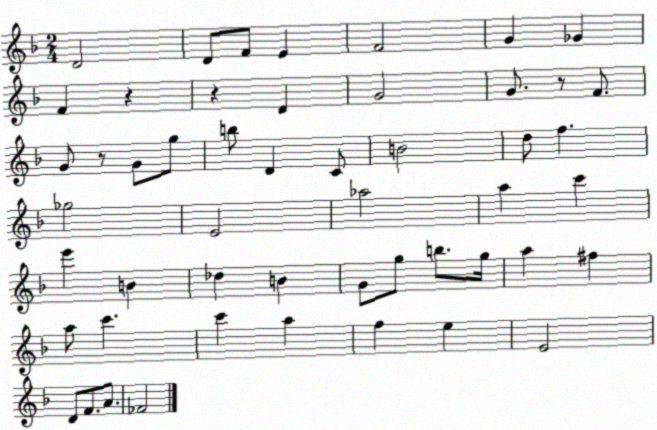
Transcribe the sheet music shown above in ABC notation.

X:1
T:
M:2/4
L:1/8
K:F
D4 | D F E2 | F4 | G2 _G2 |
F2 z2 | z2 D2 | G4 | G3/2 z F3/2 |
G z G g | =b D2 C | =B4 | d f3 |
_g4 | E4 | _a4 | a2 c'2 |
e'2 =B2 | _d2 =B2 | G g =b3/2 g/2 | a2 ^f2 |
a c'3 | c'2 a2 | f2 e2 | E4 |
D F3/2 A3/2 | _F4 |]